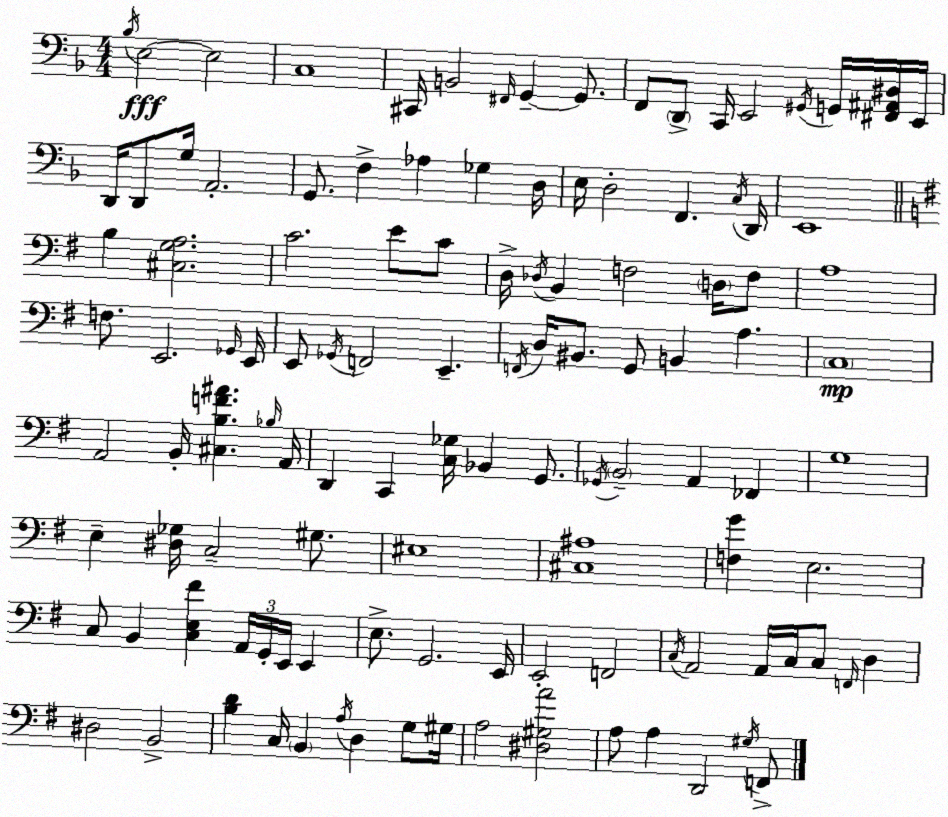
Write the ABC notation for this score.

X:1
T:
M:4/4
L:1/8
K:F clef=bass
{/B,/2} !fff!E,4- E,4 | C,8 | ^C,,/2 =B,,4 {^F,,/2} !tenuto!G,,2- G,,3/2 | F,, !accent!D,, C,,/2 E,,4 {/^G,,/2} =G,,/2 [^F,,^A,,^D,]/2 E,,/2 |
D,,/2 D,, G,/2 .A,,6 | G,,3/2 !accent!F,2 _A,2 _G,2 D,/2 | E,/2 .D,4 F,,3 {/C,/2} D,,/2 | E,,8 ||
K:Em clef=bass
B,2 [^C,G,A,]6 | C6 E C | !accent!D,/2 {/_D,/2} B,,2 =F,4 =D,/2 =F, | A,8 |
=F,3/2 E,,6 {_G,,/2} E,,/2 | E,, {/_G,,/2} =F,,4 !tenuto!E,,3 | {/=F,,/2} D,/2 ^B,,3/2 G,, =B,,2 A,3 | !mp!C,8 |
A,,4 .B,,/2 [^C,B,=F^A]3 {_B,/2} =A,,/2 | D,,2 C,,2 [C,_G,]/2 _B,,2 =G,,3/2 | {/_G,,/2} !tenuto!B,,4 A,,2 _F,,2 | G,8 |
!tenuto!E,2 [^D,_G,]/2 !tenuto!C,4 ^G,3/2 | ^E,8 | [^C,^A,]8 | [=F,G]2 E,6 |
C, B,,2 [C,E,F]2 (3A,,/2 .G,,/2 E,,/2 E,,2 | !accent!E,3/2 G,,6 E,,/2 | .E,,4 =F,,4 | {/C,/2} A,,4 A,,/2 C,/2 C, {=F,,/2} D,2 |
^D,4 !accent!B,,4 | [B,D]2 C,/2 B,,2 {/A,/2} D,2 G, ^G,/2 | A,4 [^D,^G,A]4 | A, A,2 D,,4 {/^G,/2} !accent!=F,, |]